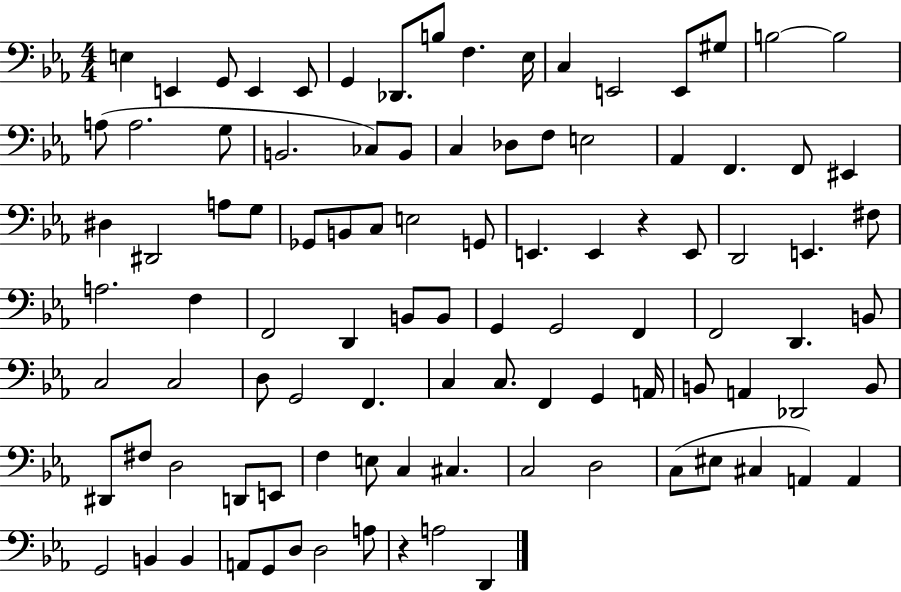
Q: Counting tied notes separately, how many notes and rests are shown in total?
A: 99